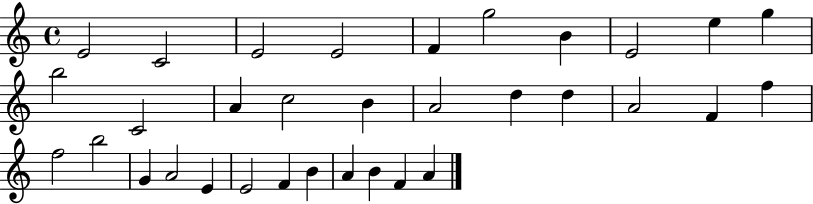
E4/h C4/h E4/h E4/h F4/q G5/h B4/q E4/h E5/q G5/q B5/h C4/h A4/q C5/h B4/q A4/h D5/q D5/q A4/h F4/q F5/q F5/h B5/h G4/q A4/h E4/q E4/h F4/q B4/q A4/q B4/q F4/q A4/q